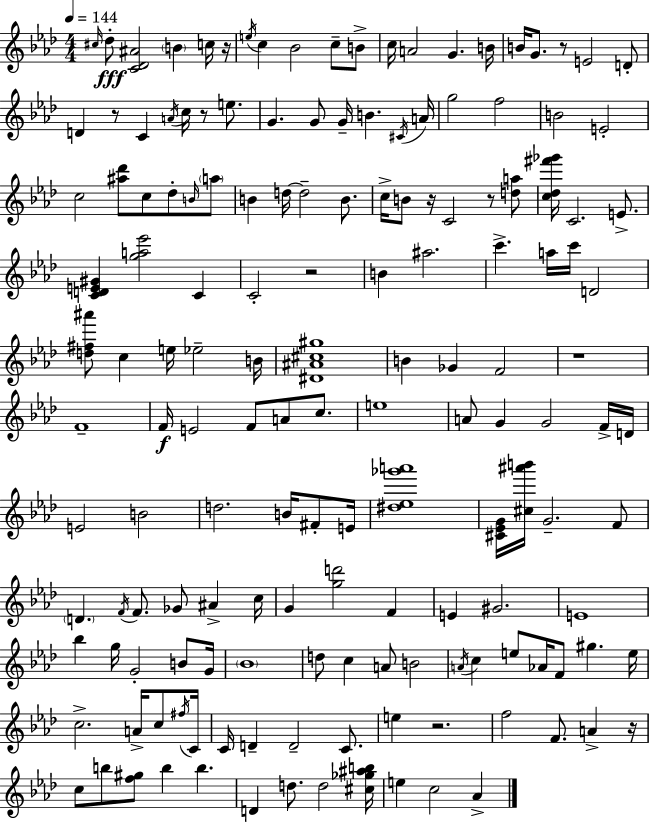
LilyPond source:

{
  \clef treble
  \numericTimeSignature
  \time 4/4
  \key aes \major
  \tempo 4 = 144
  \grace { cis''16 }\fff des''8-. <c' des' ais'>2 \parenthesize b'4 c''16 r16 | \acciaccatura { e''16 } c''4 bes'2 c''8-- b'8-> | c''16 a'2 g'4. b'16 | b'16 g'8. r8 e'2 d'8-. | \break d'4 r8 c'4 \acciaccatura { a'16 } c''16 r8 e''8. | g'4. g'8 g'16-- b'4. \acciaccatura { cis'16 } a'16 | g''2 f''2 | b'2 e'2-. | \break c''2 <ais'' des'''>8 c''8 des''8-. \grace { b'16 } \parenthesize a''8 | b'4 d''16~ d''2-- b'8. | c''16-> b'8 r16 c'2 r8 <d'' a''>8 | <c'' des'' fis''' ges'''>16 c'2. e'8.-> | \break <c' d' e' gis'>4 <g'' a'' ees'''>2 c'4 | c'2-. r2 | b'4 ais''2. | c'''4.-> a''16 c'''16 d'2 | \break <d'' fis'' ais'''>8 c''4 e''16 ees''2-- b'16 | <dis' ais' cis'' gis''>1 | b'4 ges'4 f'2 | r1 | \break f'1-- | f'16\f e'2 f'8 a'8 c''8. | e''1 | a'8 g'4 g'2 f'16-> d'16 | \break e'2 b'2 | d''2. b'16 fis'8-. e'16 | <dis'' ees'' ges''' a'''>1 | <cis' ees' g'>16 <cis'' ais''' b'''>16 g'2.-- f'8 | \break \parenthesize d'4. \acciaccatura { f'16 } f'8. ges'8 ais'4-> c''16 | g'4 <g'' d'''>2 f'4 | e'4 gis'2. | e'1 | \break bes''4 g''16 g'2-. b'8 g'16 | \parenthesize bes'1 | d''8 c''4 a'8 b'2 | \acciaccatura { a'16 } c''4 e''8 aes'16 f'8 gis''4. e''16 | \break c''2.-> a'16-> c''8 \acciaccatura { fis''16 } c'16 | c'16 d'4-- d'2-- c'8. | e''4 r2. | f''2 f'8. a'4-> r16 | \break c''8 b''8 <f'' gis''>8 b''4 b''4. | d'4 d''8. d''2 <cis'' ges'' ais'' b''>16 | e''4 c''2 aes'4-> | \bar "|."
}